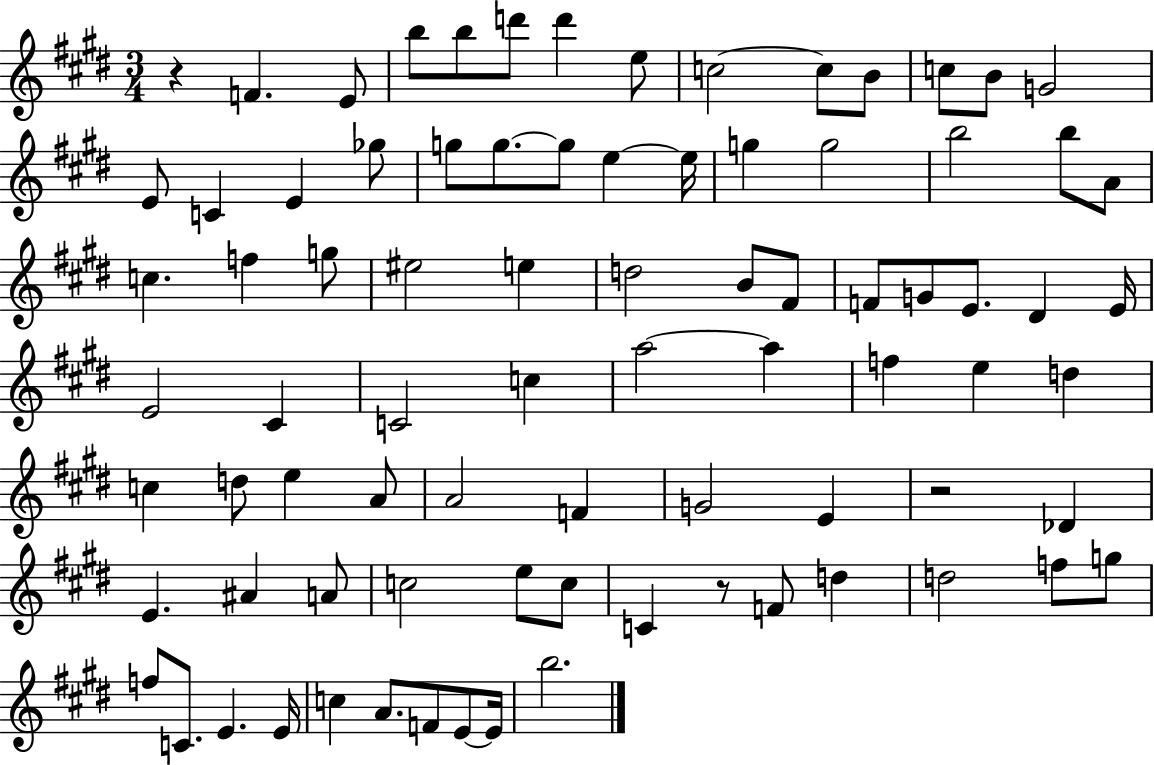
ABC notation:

X:1
T:
M:3/4
L:1/8
K:E
z2 =F3 E | b b =d' =d'2 e | =c4- =c B | =c B =G4 |
E =C2 E2 _g | =g =g3/2- =g e2- e/2 | =g2 =g4 | b4 b A |
=c3 =f2 =g | ^e4 =e2 | =d4 B F | =F =G E3/2 D2 E/2 |
E4 C2 | =C4 =c2 | a4- a2 | =f2 e2 =d2 |
=c2 =d e2 A | A4 =F2 | =G4 E2 | z4 _D2 |
E3 ^A2 =A | =c4 e =c | =C2 z =F =d2 | =d4 =f =g |
=f =C3/2 E3 E/2 | =c2 A3/2 =F E- E/2 | b6 |]